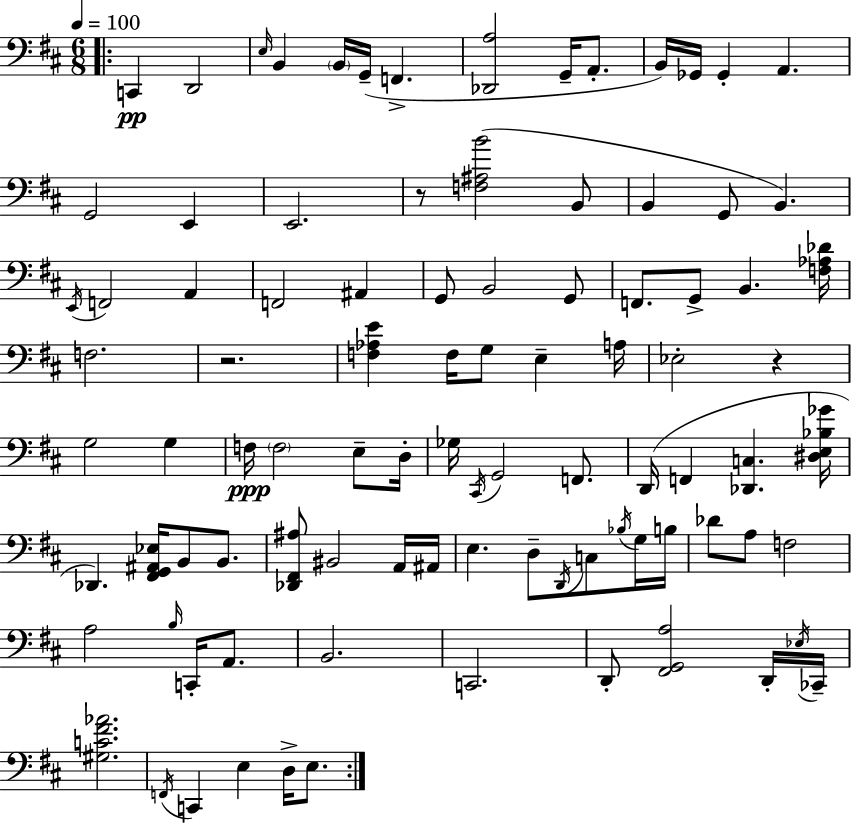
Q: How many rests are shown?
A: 3